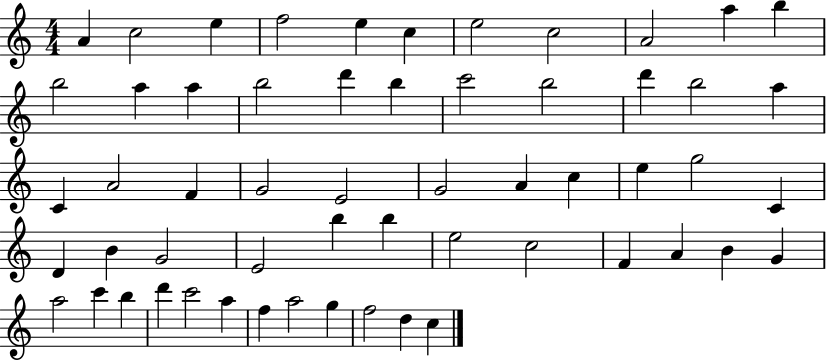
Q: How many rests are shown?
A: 0